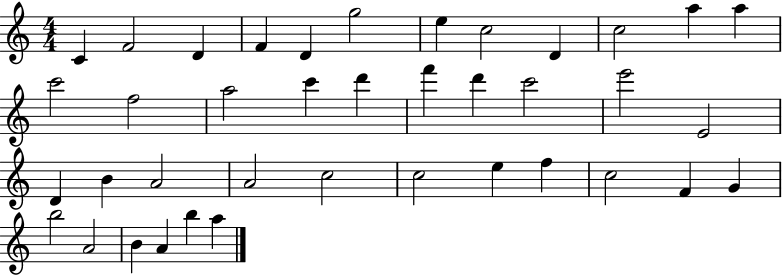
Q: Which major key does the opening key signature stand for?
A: C major